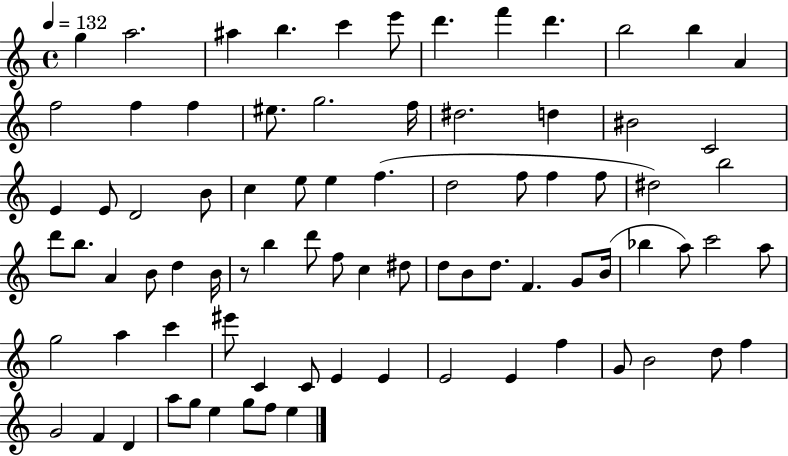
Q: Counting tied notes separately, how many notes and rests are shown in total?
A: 82